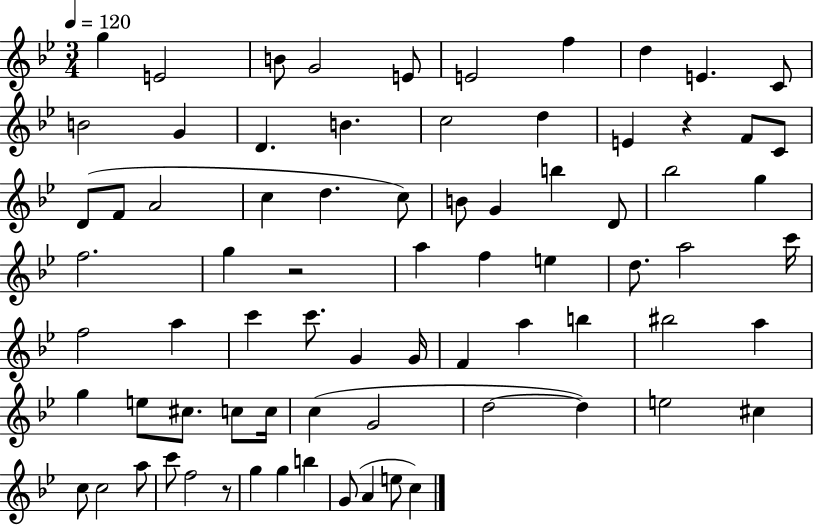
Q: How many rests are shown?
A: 3